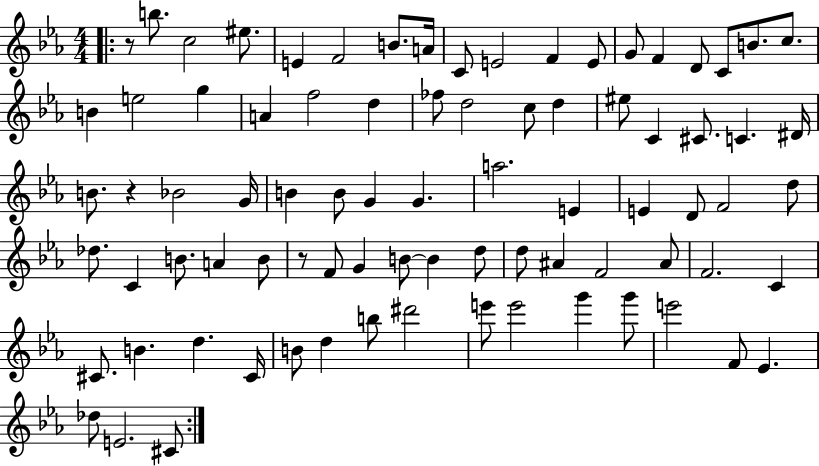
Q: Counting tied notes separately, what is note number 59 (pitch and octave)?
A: A#4